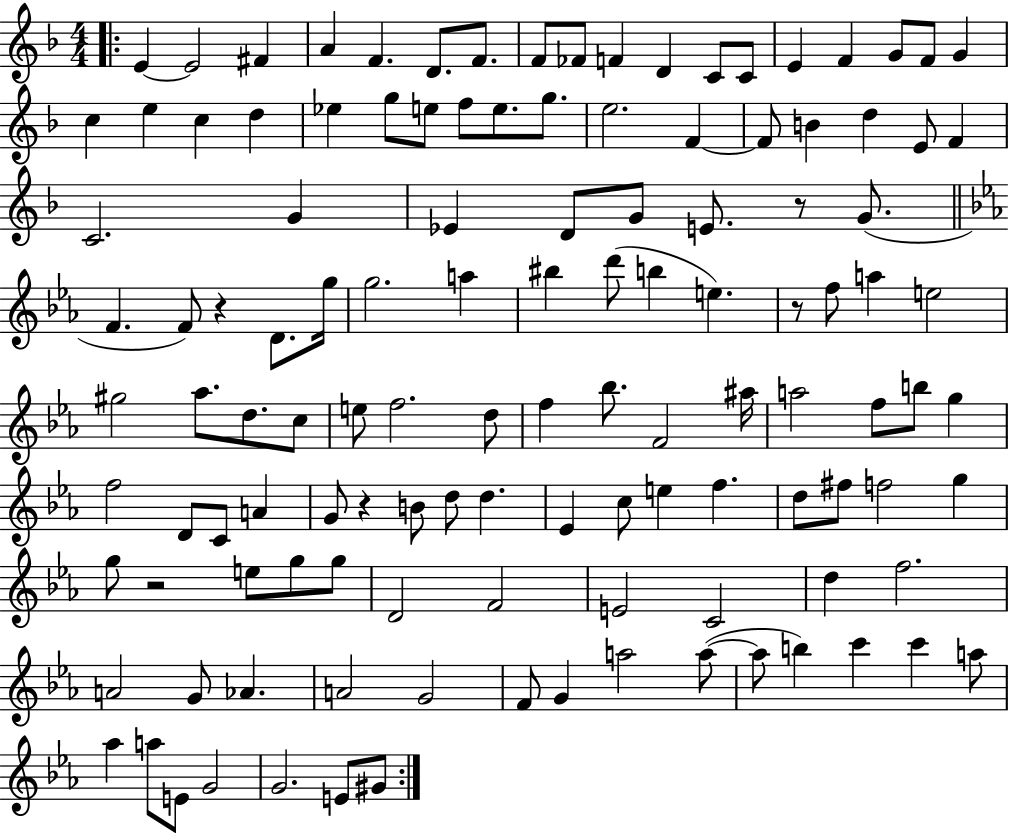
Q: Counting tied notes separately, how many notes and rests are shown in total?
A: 122